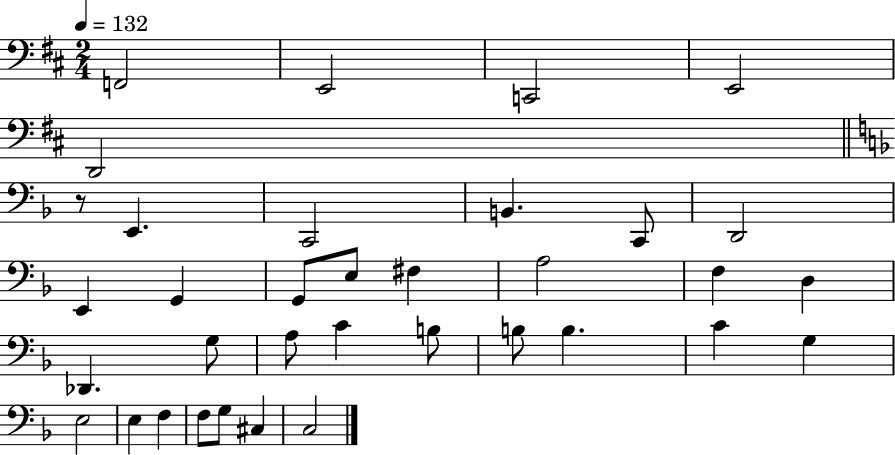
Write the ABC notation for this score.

X:1
T:
M:2/4
L:1/8
Q:1/4=132
K:D clef=bass
=F,,4 | E,,4 | =C,,4 | E,,4 |
D,,4 ||
K:Dm clef=bass
z E,,3 | C,,4 | =B,,3 C,, | D,,4 |
E,,2 G,,2 | G,, E, ^F,2 | A,4 | F,2 D,2 |
_D,,3 G, | A, C2 =B, | =B, =B,3 | C2 G,2 |
E,4 | E,2 F,2 | F, G, ^C,2 | C,4 |]